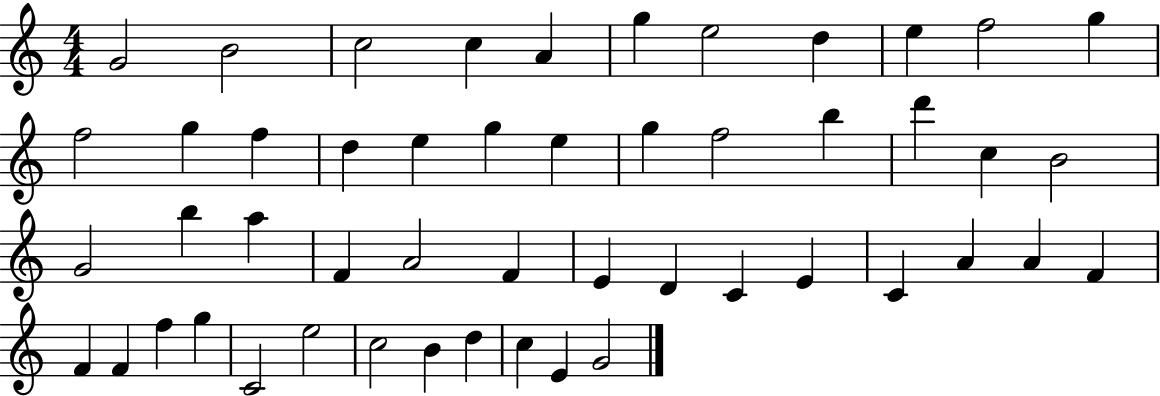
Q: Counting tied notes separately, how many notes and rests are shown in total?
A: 50